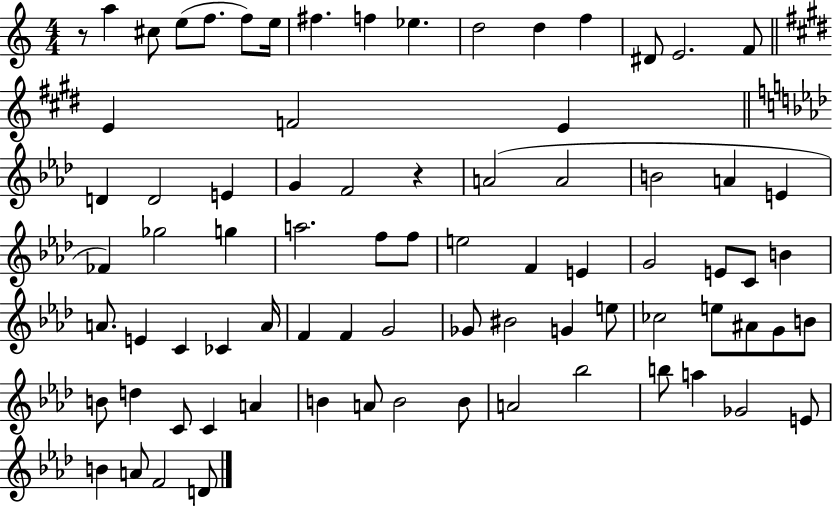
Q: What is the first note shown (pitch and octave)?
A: A5